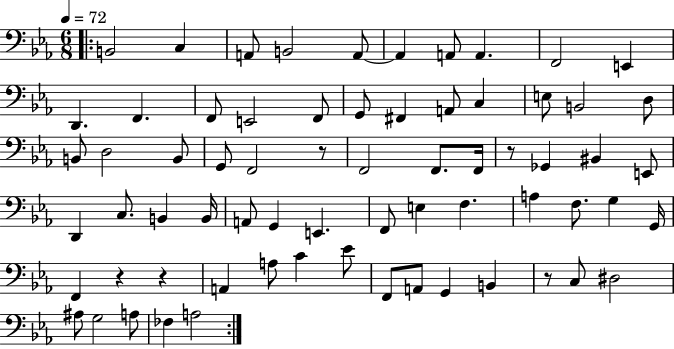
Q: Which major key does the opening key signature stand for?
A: Eb major